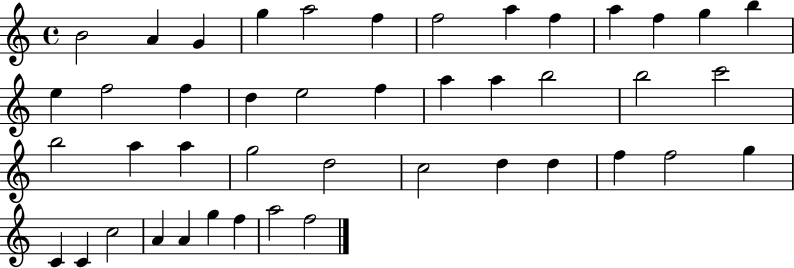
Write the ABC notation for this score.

X:1
T:
M:C
L:1/8
K:C
B4 A2 G2 | g2 a4 f2 | f4 a2 f2 | a2 f2 g2 b2 |
e2 f4 f2 | d2 e4 f2 | a2 a2 b4 | b4 c'4 |
b4 a2 a2 | g4 d4 | c4 d2 d2 | f2 f4 g2 |
C2 C2 c4 | A2 A2 g2 f2 | a4 f4 |]